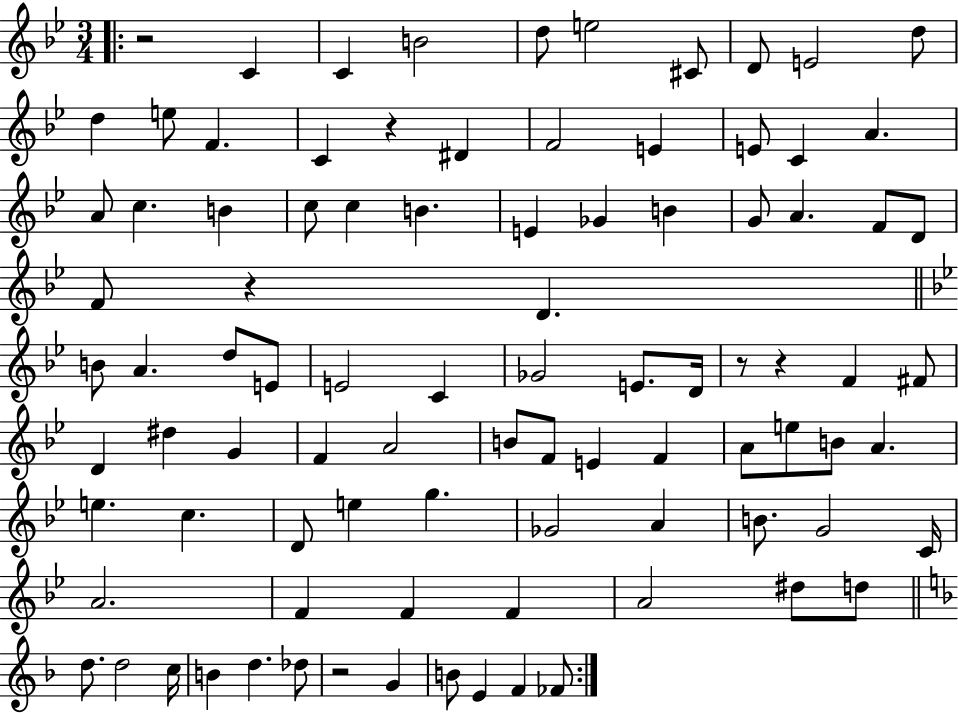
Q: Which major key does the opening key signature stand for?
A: Bb major